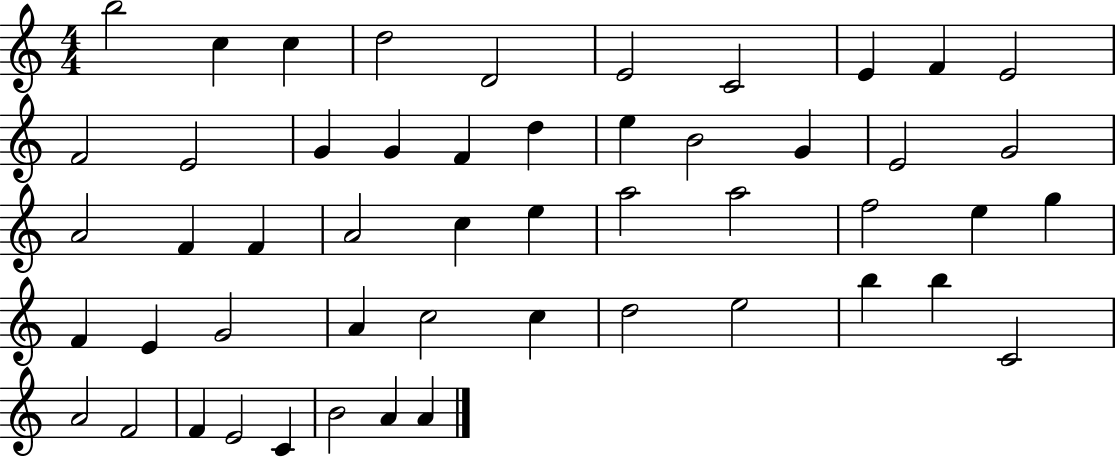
{
  \clef treble
  \numericTimeSignature
  \time 4/4
  \key c \major
  b''2 c''4 c''4 | d''2 d'2 | e'2 c'2 | e'4 f'4 e'2 | \break f'2 e'2 | g'4 g'4 f'4 d''4 | e''4 b'2 g'4 | e'2 g'2 | \break a'2 f'4 f'4 | a'2 c''4 e''4 | a''2 a''2 | f''2 e''4 g''4 | \break f'4 e'4 g'2 | a'4 c''2 c''4 | d''2 e''2 | b''4 b''4 c'2 | \break a'2 f'2 | f'4 e'2 c'4 | b'2 a'4 a'4 | \bar "|."
}